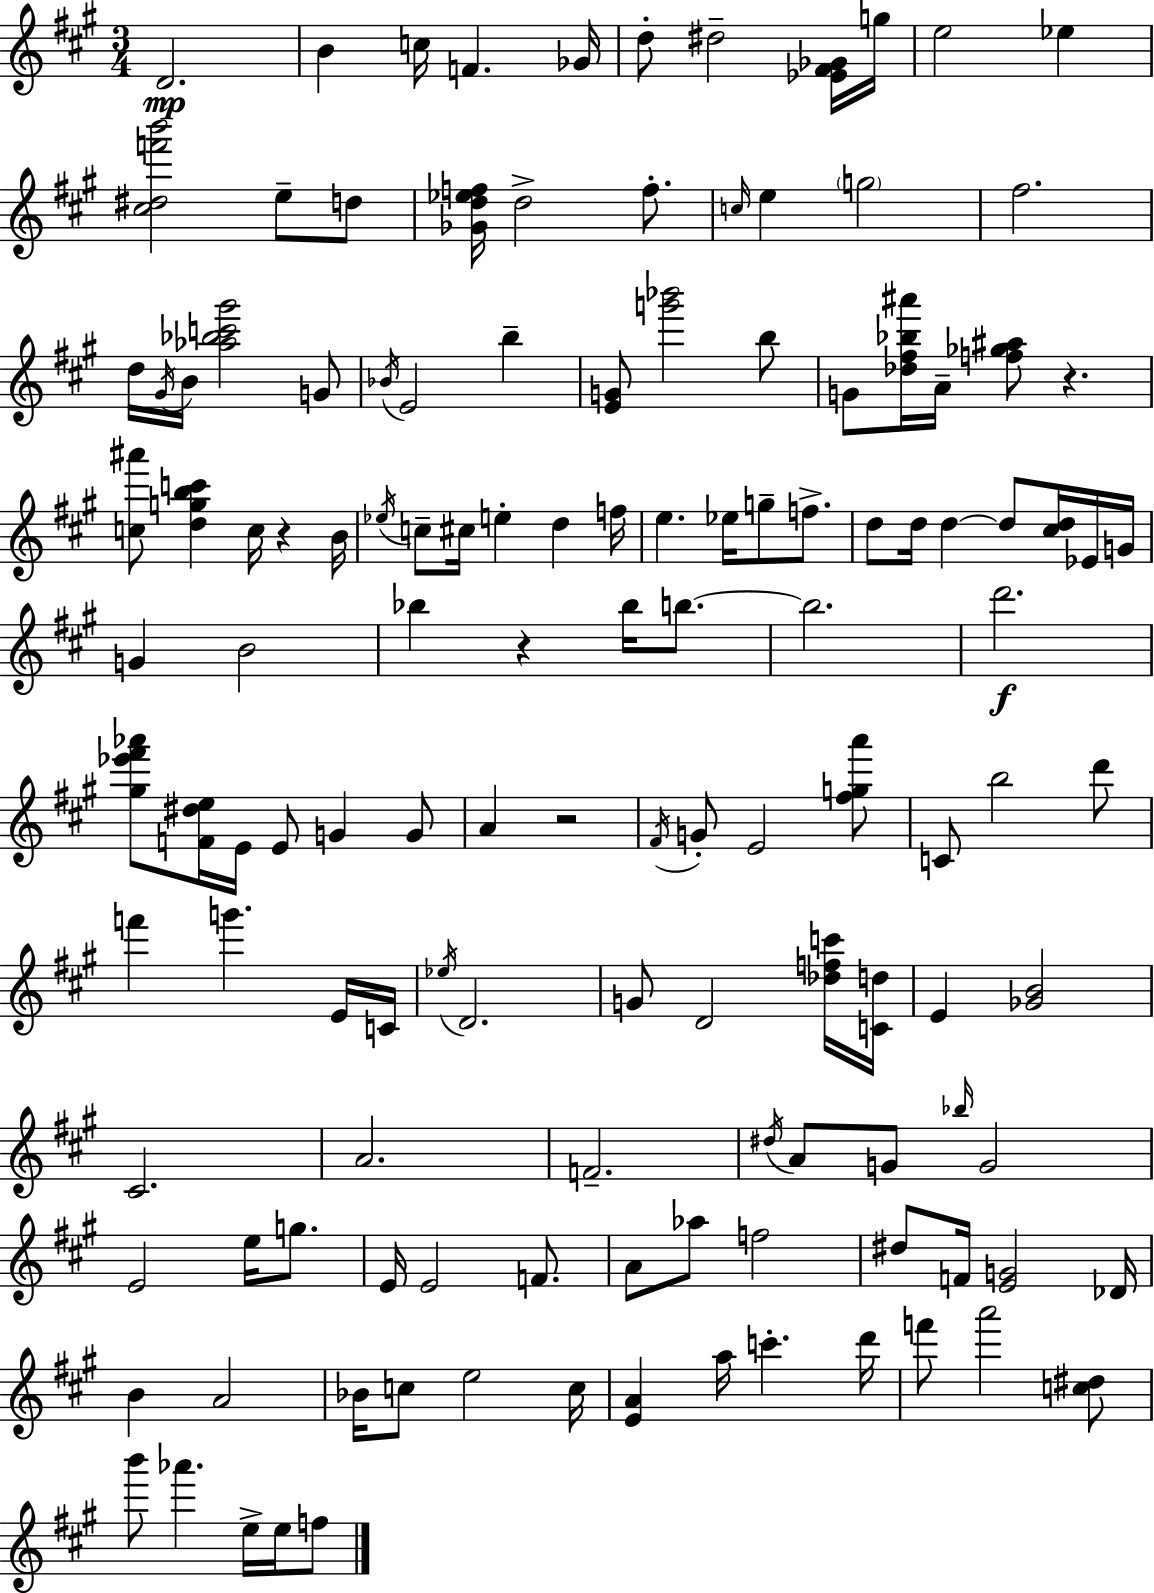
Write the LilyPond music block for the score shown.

{
  \clef treble
  \numericTimeSignature
  \time 3/4
  \key a \major
  d'2.\mp | b'4 c''16 f'4. ges'16 | d''8-. dis''2-- <ees' fis' ges'>16 g''16 | e''2 ees''4 | \break <cis'' dis'' f''' b'''>2 e''8-- d''8 | <ges' d'' ees'' f''>16 d''2-> f''8.-. | \grace { c''16 } e''4 \parenthesize g''2 | fis''2. | \break d''16 \acciaccatura { gis'16 } b'16 <aes'' bes'' c''' gis'''>2 g'8 | \acciaccatura { bes'16 } e'2 b''4-- | <e' g'>8 <g''' bes'''>2 b''8 | g'8 <des'' fis'' bes'' ais'''>16 a'16-- <f'' ges'' ais''>8 r4. | \break <c'' ais'''>8 <d'' g'' b'' c'''>4 c''16 r4 b'16 | \acciaccatura { ees''16 } c''8-- cis''16 e''4-. d''4 f''16 | e''4. ees''16 g''8-- f''8.-> | d''8 d''16 d''4~ d''8 <cis'' d''>16 ees'16 g'16 | \break g'4 b'2 | bes''4 r4 bes''16 b''8.~ | b''2. | d'''2.\f | \break <gis'' ees''' fis''' aes'''>8 <f' dis'' e''>16 e'16 e'8 g'4 g'8 | a'4 r2 | \acciaccatura { fis'16 } g'8-. e'2 <fis'' g'' a'''>8 | c'8 b''2 d'''8 | \break f'''4 g'''4. e'16 c'16 | \acciaccatura { ees''16 } d'2. | g'8 d'2 <des'' f'' c'''>16 <c' d''>16 | e'4 <ges' b'>2 | \break cis'2. | a'2. | f'2.-- | \acciaccatura { dis''16 } a'8 g'8 \grace { bes''16 } g'2 | \break e'2 e''16 g''8. | e'16 e'2 f'8. | a'8 aes''8 f''2 | dis''8 f'16 <e' g'>2 des'16 | \break b'4 a'2 | bes'16 c''8 e''2 c''16 | <e' a'>4 a''16 c'''4.-. d'''16 | f'''8 a'''2 <c'' dis''>8 | \break b'''8 aes'''4. e''16-> e''16 f''8 | \bar "|."
}